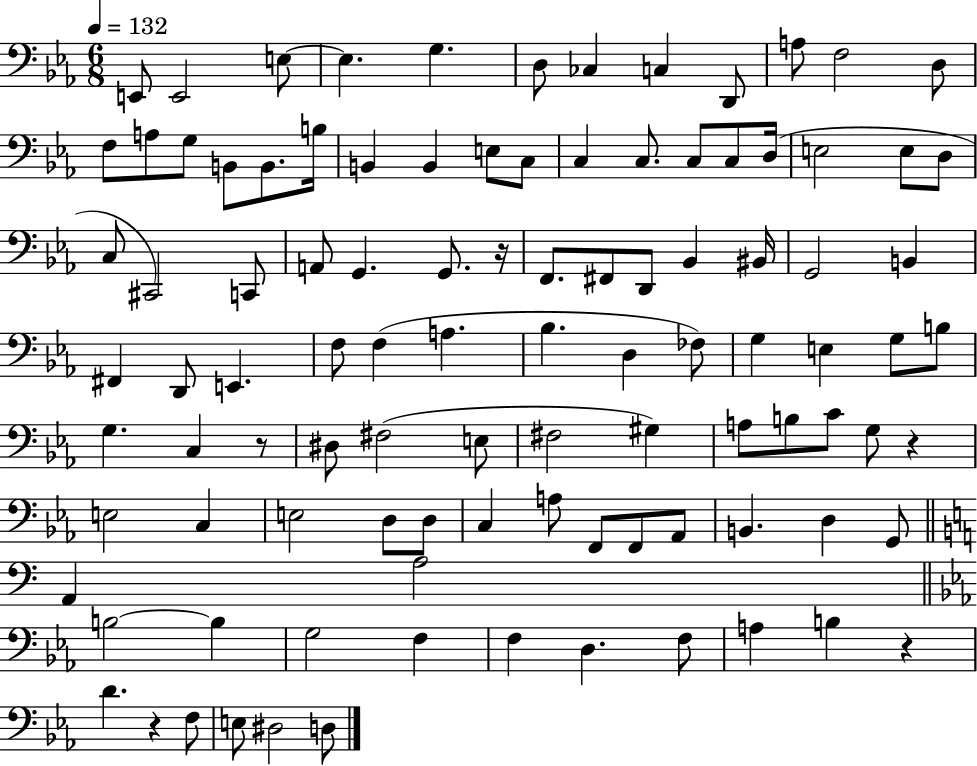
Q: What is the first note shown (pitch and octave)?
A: E2